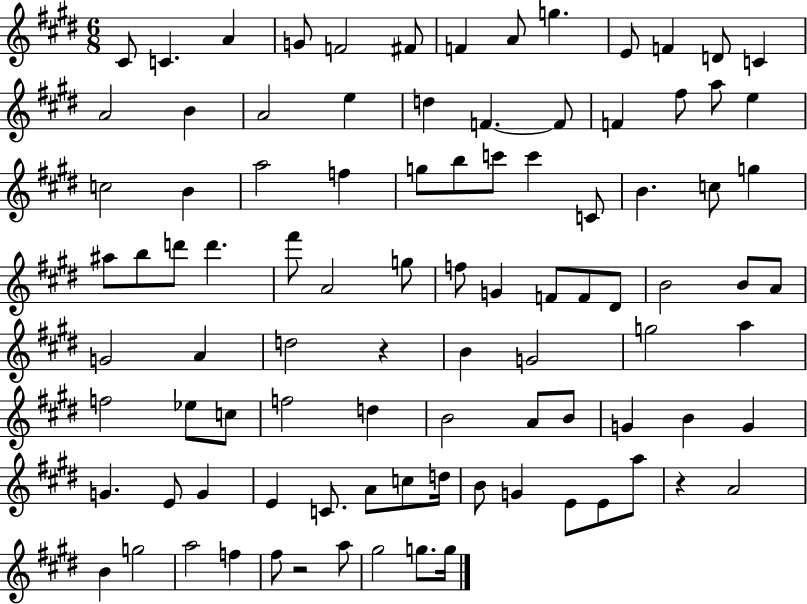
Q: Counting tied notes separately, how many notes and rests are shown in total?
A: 95